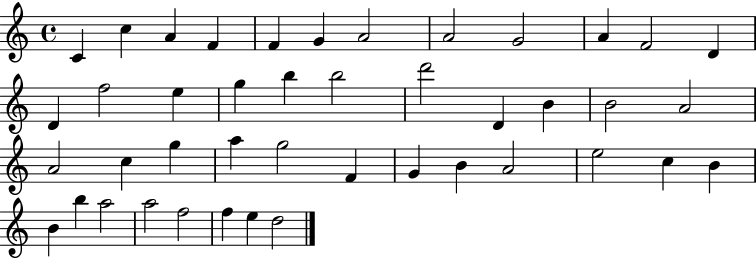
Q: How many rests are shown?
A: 0